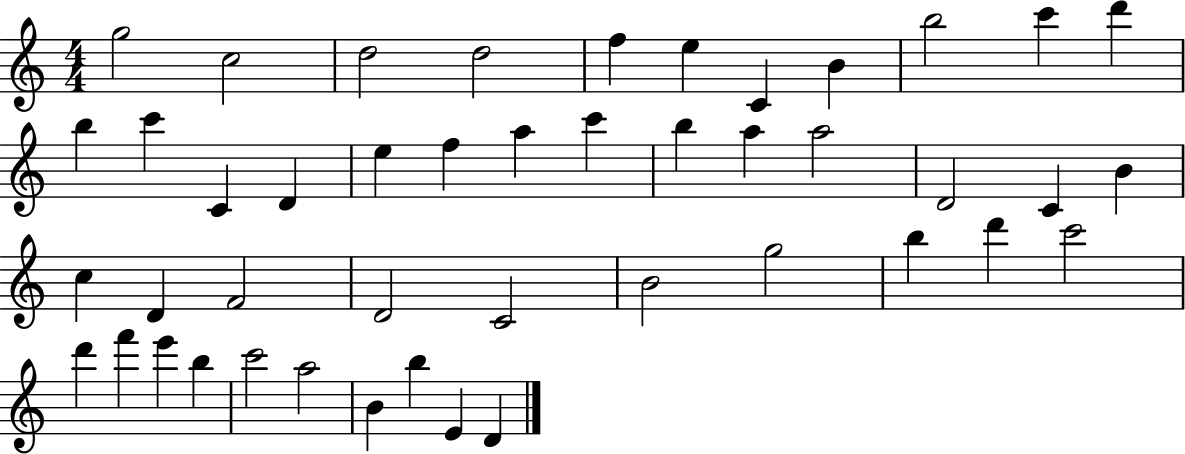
{
  \clef treble
  \numericTimeSignature
  \time 4/4
  \key c \major
  g''2 c''2 | d''2 d''2 | f''4 e''4 c'4 b'4 | b''2 c'''4 d'''4 | \break b''4 c'''4 c'4 d'4 | e''4 f''4 a''4 c'''4 | b''4 a''4 a''2 | d'2 c'4 b'4 | \break c''4 d'4 f'2 | d'2 c'2 | b'2 g''2 | b''4 d'''4 c'''2 | \break d'''4 f'''4 e'''4 b''4 | c'''2 a''2 | b'4 b''4 e'4 d'4 | \bar "|."
}